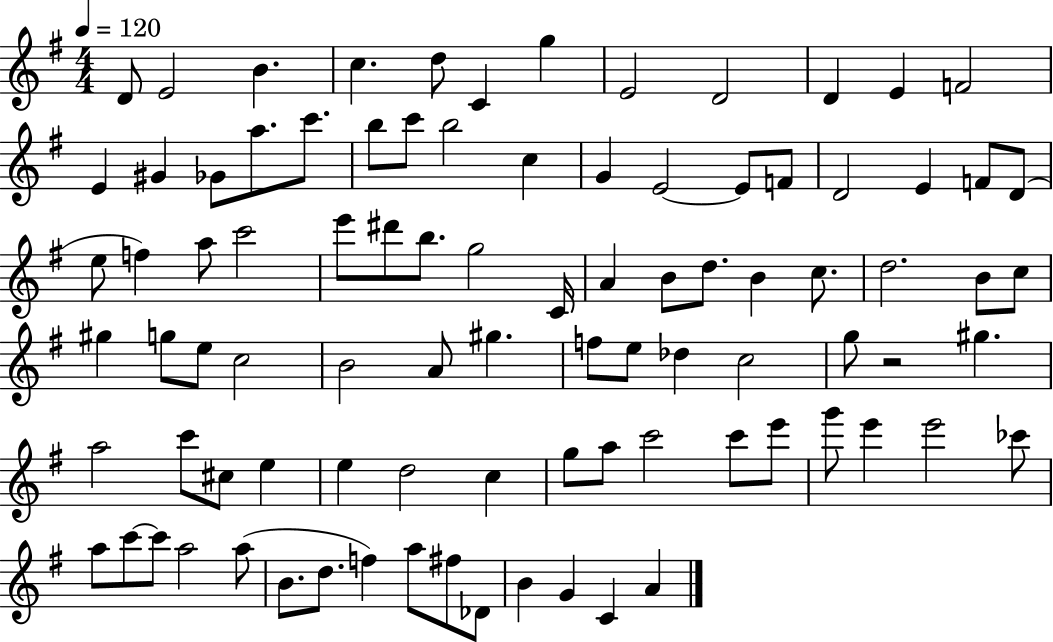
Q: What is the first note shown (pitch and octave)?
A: D4